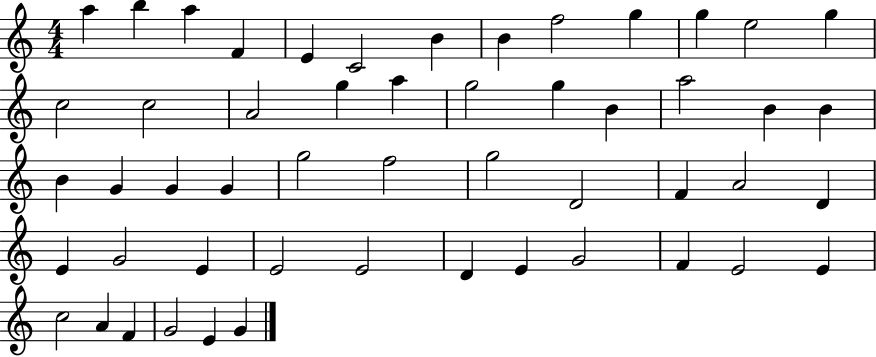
A5/q B5/q A5/q F4/q E4/q C4/h B4/q B4/q F5/h G5/q G5/q E5/h G5/q C5/h C5/h A4/h G5/q A5/q G5/h G5/q B4/q A5/h B4/q B4/q B4/q G4/q G4/q G4/q G5/h F5/h G5/h D4/h F4/q A4/h D4/q E4/q G4/h E4/q E4/h E4/h D4/q E4/q G4/h F4/q E4/h E4/q C5/h A4/q F4/q G4/h E4/q G4/q